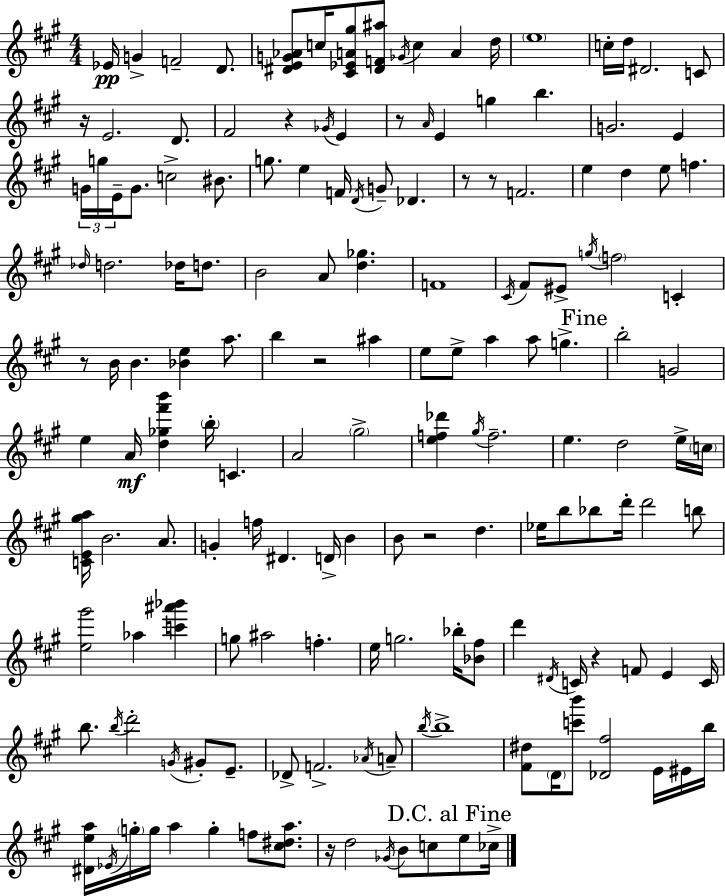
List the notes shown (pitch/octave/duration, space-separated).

Eb4/s G4/q F4/h D4/e. [D#4,E4,G4,Ab4]/e C5/s [C#4,Eb4,A4,G#5]/e [D#4,F4,A#5]/e {Gb4/s} C5/q A4/q D5/s E5/w C5/s D5/s D#4/h. C4/e R/s E4/h. D4/e. F#4/h R/q {Gb4/s} E4/q R/e {A4/s} E4/q G5/q B5/q. G4/h. E4/q 3(G4/s G5/s E4/s) G4/e. C5/h B#4/e. G5/e. E5/q F4/s {D4/s} G4/e Db4/q. R/e R/e F4/h. E5/q D5/q E5/e F5/q. {Db5/s} D5/h. Db5/s D5/e. B4/h A4/e [D5,Gb5]/q. F4/w {C#4/s} F#4/e E#4/e {G5/s} F5/h C4/q R/e B4/s B4/q. [Bb4,E5]/q A5/e. B5/q R/h A#5/q E5/e E5/e A5/q A5/e G5/q. B5/h G4/h E5/q A4/s [D5,Gb5,F#6,B6]/q B5/s C4/q. A4/h G#5/h [E5,F5,Db6]/q {G#5/s} F5/h. E5/q. D5/h E5/s C5/s [C4,E4,G#5,A5]/s B4/h. A4/e. G4/q F5/s D#4/q. D4/s B4/q B4/e R/h D5/q. Eb5/s B5/e Bb5/e D6/s D6/h B5/e [E5,G#6]/h Ab5/q [C6,A#6,Bb6]/q G5/e A#5/h F5/q. E5/s G5/h. Bb5/s [Bb4,F#5]/e D6/q {D#4/s} C4/s R/q F4/e E4/q C4/s B5/e. {B5/s} D6/h {G4/s} G#4/e E4/e. Db4/e F4/h. {Ab4/s} A4/e {B5/s} B5/w [F#4,D#5]/e D4/s [C6,B6]/e [Db4,F#5]/h E4/s E#4/s B5/s [D#4,E5,A5]/s {Eb4/s} G5/s G5/s A5/q G5/q F5/e [C#5,D#5,A5]/e. R/s D5/h {Gb4/s} B4/e C5/e E5/e Cb5/s